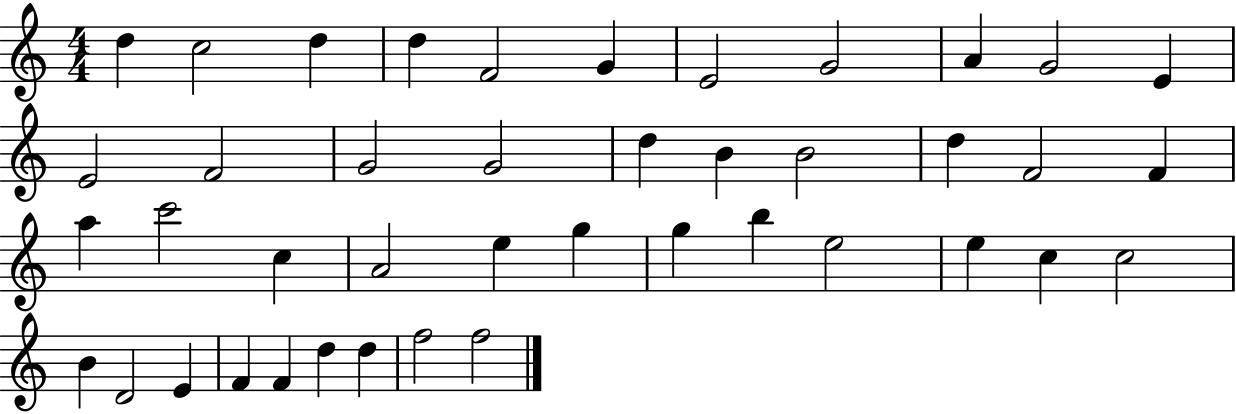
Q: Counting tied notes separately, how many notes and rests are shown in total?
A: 42